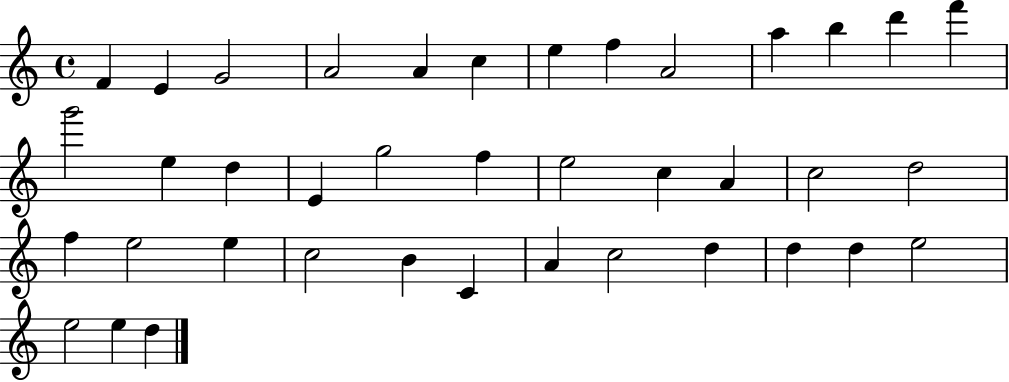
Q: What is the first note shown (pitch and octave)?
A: F4